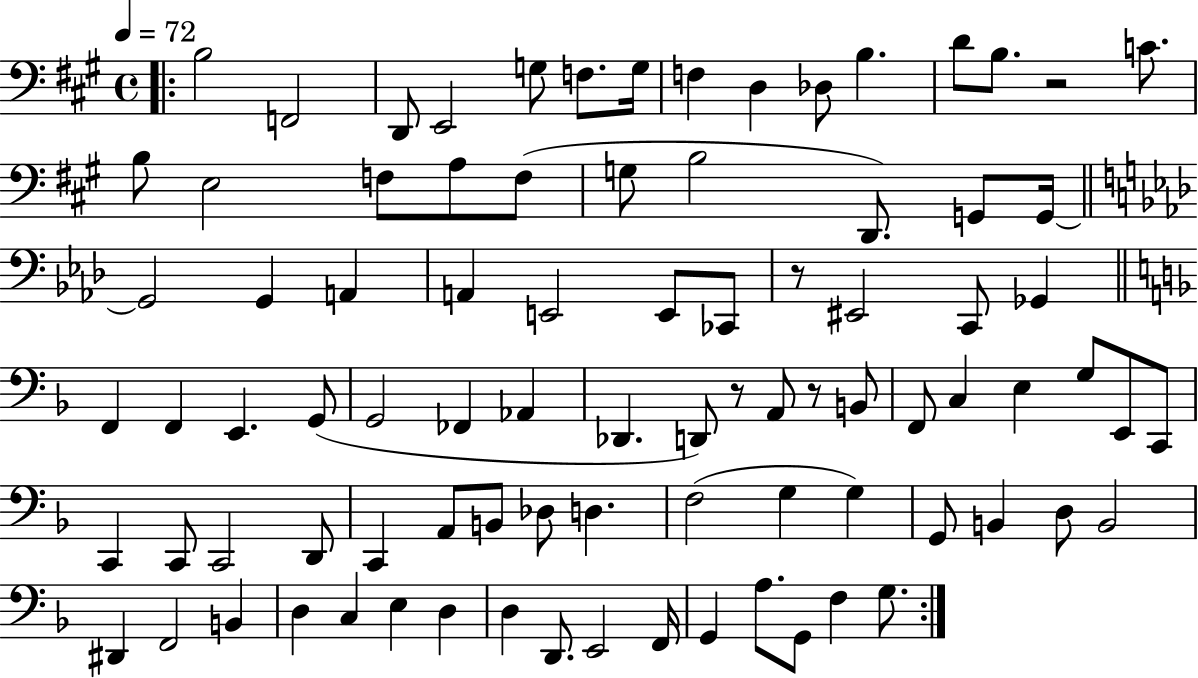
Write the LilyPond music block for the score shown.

{
  \clef bass
  \time 4/4
  \defaultTimeSignature
  \key a \major
  \tempo 4 = 72
  \repeat volta 2 { \bar ".|:" b2 f,2 | d,8 e,2 g8 f8. g16 | f4 d4 des8 b4. | d'8 b8. r2 c'8. | \break b8 e2 f8 a8 f8( | g8 b2 d,8.) g,8 g,16~ | \bar "||" \break \key f \minor g,2 g,4 a,4 | a,4 e,2 e,8 ces,8 | r8 eis,2 c,8 ges,4 | \bar "||" \break \key f \major f,4 f,4 e,4. g,8( | g,2 fes,4 aes,4 | des,4. d,8) r8 a,8 r8 b,8 | f,8 c4 e4 g8 e,8 c,8 | \break c,4 c,8 c,2 d,8 | c,4 a,8 b,8 des8 d4. | f2( g4 g4) | g,8 b,4 d8 b,2 | \break dis,4 f,2 b,4 | d4 c4 e4 d4 | d4 d,8. e,2 f,16 | g,4 a8. g,8 f4 g8. | \break }
}